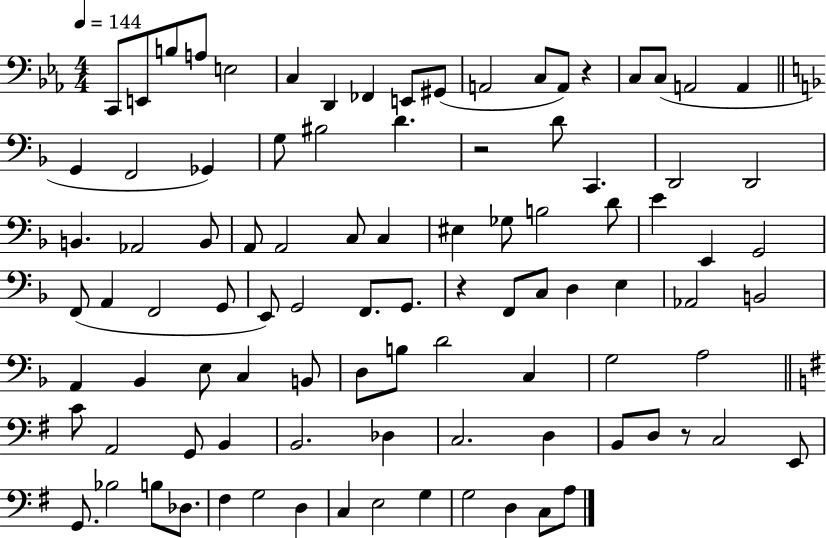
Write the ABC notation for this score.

X:1
T:
M:4/4
L:1/8
Q:1/4=144
K:Eb clef=bass
C,, =E,, =B, =A, =E,4 | C,2 D,,2 _F,,2 =E,, (^G,, | =A,,4 C, =A,,) z2 | C, (C, =A,,4 =A,,2 ||
K:F clef=bass
G,,2 F,,4 _G,,2) | G, ^B,4 D3 | z4 D C,,3 | D,,4 D,,4 |
=B,,3 _A,,4 =B,, | A,, A,,4 C, C,2 | ^E,2 _G, =B,4 D | E2 E,,2 G,,4 |
(F,, A,,2 F,,4 G,, | E,,) G,,4 F,,3/2 G,,3/2 | z2 F,, C, D,2 E,2 | _A,,4 =B,,4 |
A,,2 B,,2 E, C,2 =B,, | D, =B, D4 C,2 | G,4 A,4 ||
K:G clef=bass
C A,,4 G,, B,,2 | B,,6 _D,2 | C,6 D,2 | B,, D, z C,4 E,, |
G,,3/2 _B,4 =B, _D,3/2 | F,2 G,4 D,2 | C,2 E,4 G,2 | G,4 D,2 C, A, |]